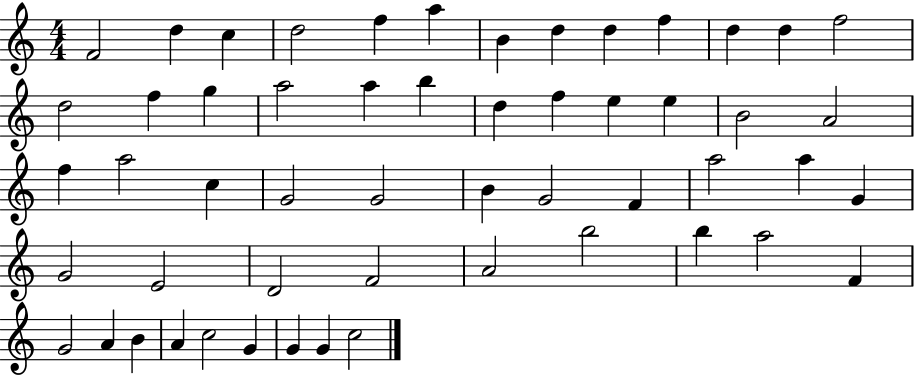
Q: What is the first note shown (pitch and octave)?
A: F4